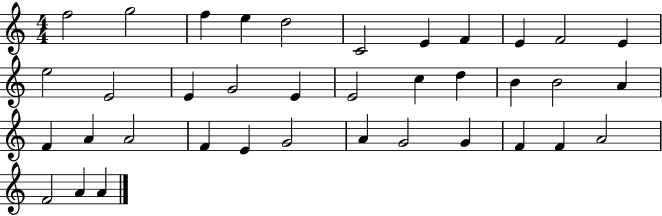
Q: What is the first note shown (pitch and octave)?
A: F5